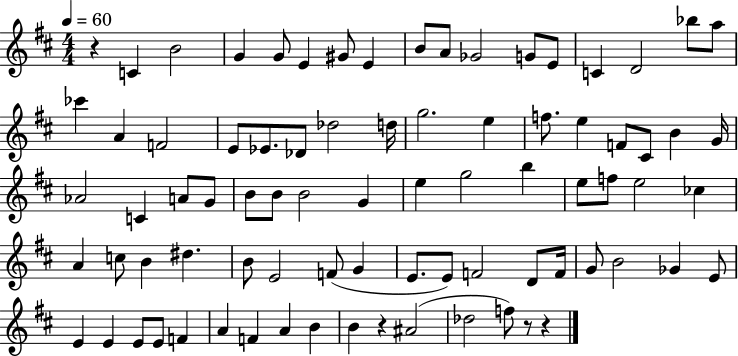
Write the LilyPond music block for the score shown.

{
  \clef treble
  \numericTimeSignature
  \time 4/4
  \key d \major
  \tempo 4 = 60
  r4 c'4 b'2 | g'4 g'8 e'4 gis'8 e'4 | b'8 a'8 ges'2 g'8 e'8 | c'4 d'2 bes''8 a''8 | \break ces'''4 a'4 f'2 | e'8 ees'8. des'8 des''2 d''16 | g''2. e''4 | f''8. e''4 f'8 cis'8 b'4 g'16 | \break aes'2 c'4 a'8 g'8 | b'8 b'8 b'2 g'4 | e''4 g''2 b''4 | e''8 f''8 e''2 ces''4 | \break a'4 c''8 b'4 dis''4. | b'8 e'2 f'8( g'4 | e'8. e'8) f'2 d'8 f'16 | g'8 b'2 ges'4 e'8 | \break e'4 e'4 e'8 e'8 f'4 | a'4 f'4 a'4 b'4 | b'4 r4 ais'2( | des''2 f''8) r8 r4 | \break \bar "|."
}